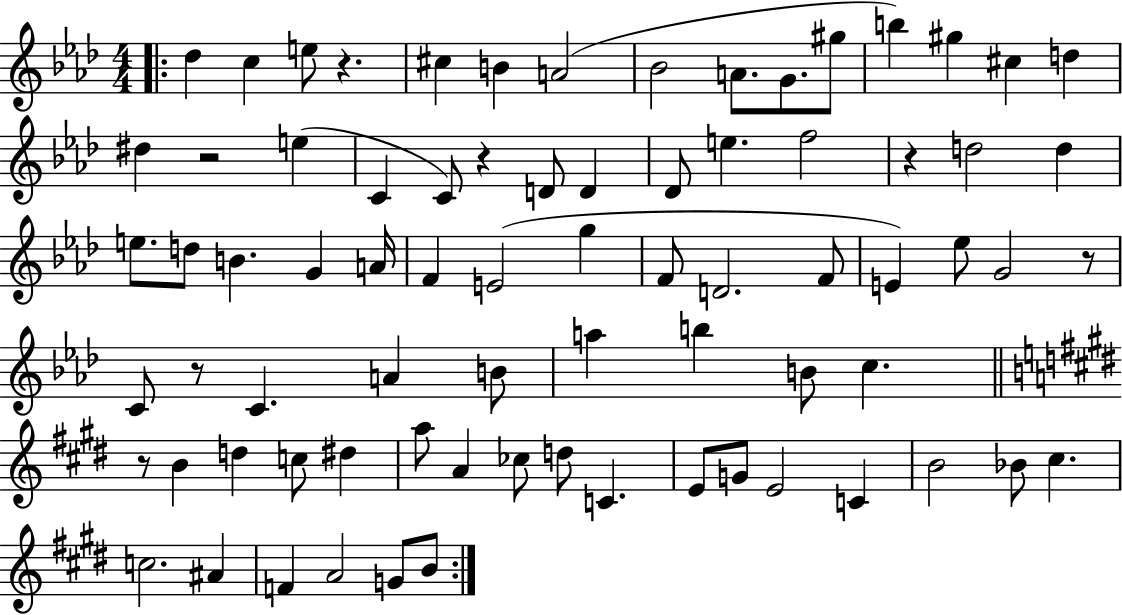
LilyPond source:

{
  \clef treble
  \numericTimeSignature
  \time 4/4
  \key aes \major
  \repeat volta 2 { \bar ".|:" des''4 c''4 e''8 r4. | cis''4 b'4 a'2( | bes'2 a'8. g'8. gis''8 | b''4) gis''4 cis''4 d''4 | \break dis''4 r2 e''4( | c'4 c'8) r4 d'8 d'4 | des'8 e''4. f''2 | r4 d''2 d''4 | \break e''8. d''8 b'4. g'4 a'16 | f'4 e'2( g''4 | f'8 d'2. f'8 | e'4) ees''8 g'2 r8 | \break c'8 r8 c'4. a'4 b'8 | a''4 b''4 b'8 c''4. | \bar "||" \break \key e \major r8 b'4 d''4 c''8 dis''4 | a''8 a'4 ces''8 d''8 c'4. | e'8 g'8 e'2 c'4 | b'2 bes'8 cis''4. | \break c''2. ais'4 | f'4 a'2 g'8 b'8 | }
}